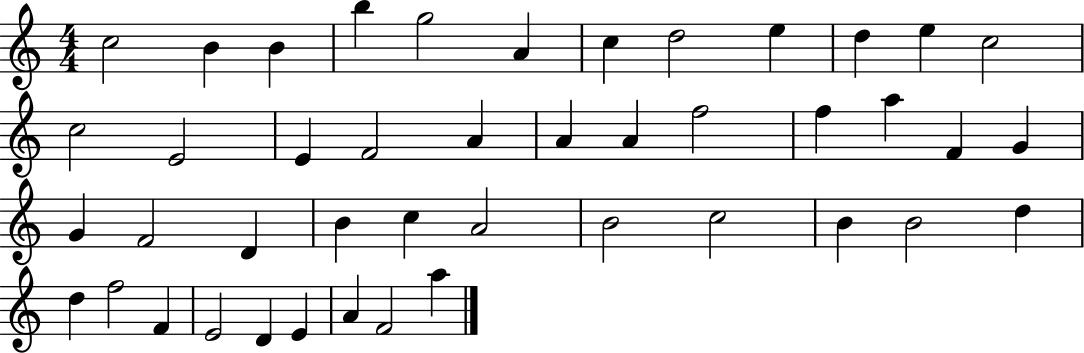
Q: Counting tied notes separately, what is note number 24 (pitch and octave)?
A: G4